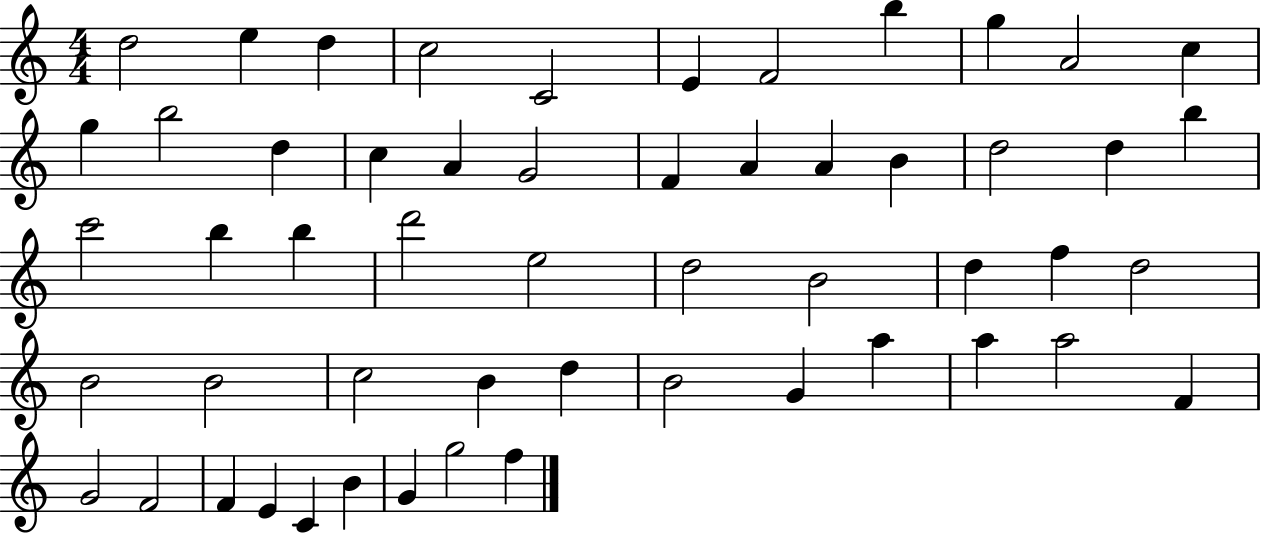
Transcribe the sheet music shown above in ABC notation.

X:1
T:
M:4/4
L:1/8
K:C
d4 e2 d2 | c4 C4 | E2 F4 b2 | g2 A4 c2 |
g2 b4 d2 | c2 A2 G4 | F2 A2 A2 B2 | d4 d2 b2 |
c'4 b2 b2 | d'4 e4 | d4 B4 | d2 f2 d4 |
B4 B4 | c4 B2 d2 | B4 G2 a2 | a2 a4 F2 |
G4 F4 | F2 E2 C2 B2 | G2 g4 f2 |]